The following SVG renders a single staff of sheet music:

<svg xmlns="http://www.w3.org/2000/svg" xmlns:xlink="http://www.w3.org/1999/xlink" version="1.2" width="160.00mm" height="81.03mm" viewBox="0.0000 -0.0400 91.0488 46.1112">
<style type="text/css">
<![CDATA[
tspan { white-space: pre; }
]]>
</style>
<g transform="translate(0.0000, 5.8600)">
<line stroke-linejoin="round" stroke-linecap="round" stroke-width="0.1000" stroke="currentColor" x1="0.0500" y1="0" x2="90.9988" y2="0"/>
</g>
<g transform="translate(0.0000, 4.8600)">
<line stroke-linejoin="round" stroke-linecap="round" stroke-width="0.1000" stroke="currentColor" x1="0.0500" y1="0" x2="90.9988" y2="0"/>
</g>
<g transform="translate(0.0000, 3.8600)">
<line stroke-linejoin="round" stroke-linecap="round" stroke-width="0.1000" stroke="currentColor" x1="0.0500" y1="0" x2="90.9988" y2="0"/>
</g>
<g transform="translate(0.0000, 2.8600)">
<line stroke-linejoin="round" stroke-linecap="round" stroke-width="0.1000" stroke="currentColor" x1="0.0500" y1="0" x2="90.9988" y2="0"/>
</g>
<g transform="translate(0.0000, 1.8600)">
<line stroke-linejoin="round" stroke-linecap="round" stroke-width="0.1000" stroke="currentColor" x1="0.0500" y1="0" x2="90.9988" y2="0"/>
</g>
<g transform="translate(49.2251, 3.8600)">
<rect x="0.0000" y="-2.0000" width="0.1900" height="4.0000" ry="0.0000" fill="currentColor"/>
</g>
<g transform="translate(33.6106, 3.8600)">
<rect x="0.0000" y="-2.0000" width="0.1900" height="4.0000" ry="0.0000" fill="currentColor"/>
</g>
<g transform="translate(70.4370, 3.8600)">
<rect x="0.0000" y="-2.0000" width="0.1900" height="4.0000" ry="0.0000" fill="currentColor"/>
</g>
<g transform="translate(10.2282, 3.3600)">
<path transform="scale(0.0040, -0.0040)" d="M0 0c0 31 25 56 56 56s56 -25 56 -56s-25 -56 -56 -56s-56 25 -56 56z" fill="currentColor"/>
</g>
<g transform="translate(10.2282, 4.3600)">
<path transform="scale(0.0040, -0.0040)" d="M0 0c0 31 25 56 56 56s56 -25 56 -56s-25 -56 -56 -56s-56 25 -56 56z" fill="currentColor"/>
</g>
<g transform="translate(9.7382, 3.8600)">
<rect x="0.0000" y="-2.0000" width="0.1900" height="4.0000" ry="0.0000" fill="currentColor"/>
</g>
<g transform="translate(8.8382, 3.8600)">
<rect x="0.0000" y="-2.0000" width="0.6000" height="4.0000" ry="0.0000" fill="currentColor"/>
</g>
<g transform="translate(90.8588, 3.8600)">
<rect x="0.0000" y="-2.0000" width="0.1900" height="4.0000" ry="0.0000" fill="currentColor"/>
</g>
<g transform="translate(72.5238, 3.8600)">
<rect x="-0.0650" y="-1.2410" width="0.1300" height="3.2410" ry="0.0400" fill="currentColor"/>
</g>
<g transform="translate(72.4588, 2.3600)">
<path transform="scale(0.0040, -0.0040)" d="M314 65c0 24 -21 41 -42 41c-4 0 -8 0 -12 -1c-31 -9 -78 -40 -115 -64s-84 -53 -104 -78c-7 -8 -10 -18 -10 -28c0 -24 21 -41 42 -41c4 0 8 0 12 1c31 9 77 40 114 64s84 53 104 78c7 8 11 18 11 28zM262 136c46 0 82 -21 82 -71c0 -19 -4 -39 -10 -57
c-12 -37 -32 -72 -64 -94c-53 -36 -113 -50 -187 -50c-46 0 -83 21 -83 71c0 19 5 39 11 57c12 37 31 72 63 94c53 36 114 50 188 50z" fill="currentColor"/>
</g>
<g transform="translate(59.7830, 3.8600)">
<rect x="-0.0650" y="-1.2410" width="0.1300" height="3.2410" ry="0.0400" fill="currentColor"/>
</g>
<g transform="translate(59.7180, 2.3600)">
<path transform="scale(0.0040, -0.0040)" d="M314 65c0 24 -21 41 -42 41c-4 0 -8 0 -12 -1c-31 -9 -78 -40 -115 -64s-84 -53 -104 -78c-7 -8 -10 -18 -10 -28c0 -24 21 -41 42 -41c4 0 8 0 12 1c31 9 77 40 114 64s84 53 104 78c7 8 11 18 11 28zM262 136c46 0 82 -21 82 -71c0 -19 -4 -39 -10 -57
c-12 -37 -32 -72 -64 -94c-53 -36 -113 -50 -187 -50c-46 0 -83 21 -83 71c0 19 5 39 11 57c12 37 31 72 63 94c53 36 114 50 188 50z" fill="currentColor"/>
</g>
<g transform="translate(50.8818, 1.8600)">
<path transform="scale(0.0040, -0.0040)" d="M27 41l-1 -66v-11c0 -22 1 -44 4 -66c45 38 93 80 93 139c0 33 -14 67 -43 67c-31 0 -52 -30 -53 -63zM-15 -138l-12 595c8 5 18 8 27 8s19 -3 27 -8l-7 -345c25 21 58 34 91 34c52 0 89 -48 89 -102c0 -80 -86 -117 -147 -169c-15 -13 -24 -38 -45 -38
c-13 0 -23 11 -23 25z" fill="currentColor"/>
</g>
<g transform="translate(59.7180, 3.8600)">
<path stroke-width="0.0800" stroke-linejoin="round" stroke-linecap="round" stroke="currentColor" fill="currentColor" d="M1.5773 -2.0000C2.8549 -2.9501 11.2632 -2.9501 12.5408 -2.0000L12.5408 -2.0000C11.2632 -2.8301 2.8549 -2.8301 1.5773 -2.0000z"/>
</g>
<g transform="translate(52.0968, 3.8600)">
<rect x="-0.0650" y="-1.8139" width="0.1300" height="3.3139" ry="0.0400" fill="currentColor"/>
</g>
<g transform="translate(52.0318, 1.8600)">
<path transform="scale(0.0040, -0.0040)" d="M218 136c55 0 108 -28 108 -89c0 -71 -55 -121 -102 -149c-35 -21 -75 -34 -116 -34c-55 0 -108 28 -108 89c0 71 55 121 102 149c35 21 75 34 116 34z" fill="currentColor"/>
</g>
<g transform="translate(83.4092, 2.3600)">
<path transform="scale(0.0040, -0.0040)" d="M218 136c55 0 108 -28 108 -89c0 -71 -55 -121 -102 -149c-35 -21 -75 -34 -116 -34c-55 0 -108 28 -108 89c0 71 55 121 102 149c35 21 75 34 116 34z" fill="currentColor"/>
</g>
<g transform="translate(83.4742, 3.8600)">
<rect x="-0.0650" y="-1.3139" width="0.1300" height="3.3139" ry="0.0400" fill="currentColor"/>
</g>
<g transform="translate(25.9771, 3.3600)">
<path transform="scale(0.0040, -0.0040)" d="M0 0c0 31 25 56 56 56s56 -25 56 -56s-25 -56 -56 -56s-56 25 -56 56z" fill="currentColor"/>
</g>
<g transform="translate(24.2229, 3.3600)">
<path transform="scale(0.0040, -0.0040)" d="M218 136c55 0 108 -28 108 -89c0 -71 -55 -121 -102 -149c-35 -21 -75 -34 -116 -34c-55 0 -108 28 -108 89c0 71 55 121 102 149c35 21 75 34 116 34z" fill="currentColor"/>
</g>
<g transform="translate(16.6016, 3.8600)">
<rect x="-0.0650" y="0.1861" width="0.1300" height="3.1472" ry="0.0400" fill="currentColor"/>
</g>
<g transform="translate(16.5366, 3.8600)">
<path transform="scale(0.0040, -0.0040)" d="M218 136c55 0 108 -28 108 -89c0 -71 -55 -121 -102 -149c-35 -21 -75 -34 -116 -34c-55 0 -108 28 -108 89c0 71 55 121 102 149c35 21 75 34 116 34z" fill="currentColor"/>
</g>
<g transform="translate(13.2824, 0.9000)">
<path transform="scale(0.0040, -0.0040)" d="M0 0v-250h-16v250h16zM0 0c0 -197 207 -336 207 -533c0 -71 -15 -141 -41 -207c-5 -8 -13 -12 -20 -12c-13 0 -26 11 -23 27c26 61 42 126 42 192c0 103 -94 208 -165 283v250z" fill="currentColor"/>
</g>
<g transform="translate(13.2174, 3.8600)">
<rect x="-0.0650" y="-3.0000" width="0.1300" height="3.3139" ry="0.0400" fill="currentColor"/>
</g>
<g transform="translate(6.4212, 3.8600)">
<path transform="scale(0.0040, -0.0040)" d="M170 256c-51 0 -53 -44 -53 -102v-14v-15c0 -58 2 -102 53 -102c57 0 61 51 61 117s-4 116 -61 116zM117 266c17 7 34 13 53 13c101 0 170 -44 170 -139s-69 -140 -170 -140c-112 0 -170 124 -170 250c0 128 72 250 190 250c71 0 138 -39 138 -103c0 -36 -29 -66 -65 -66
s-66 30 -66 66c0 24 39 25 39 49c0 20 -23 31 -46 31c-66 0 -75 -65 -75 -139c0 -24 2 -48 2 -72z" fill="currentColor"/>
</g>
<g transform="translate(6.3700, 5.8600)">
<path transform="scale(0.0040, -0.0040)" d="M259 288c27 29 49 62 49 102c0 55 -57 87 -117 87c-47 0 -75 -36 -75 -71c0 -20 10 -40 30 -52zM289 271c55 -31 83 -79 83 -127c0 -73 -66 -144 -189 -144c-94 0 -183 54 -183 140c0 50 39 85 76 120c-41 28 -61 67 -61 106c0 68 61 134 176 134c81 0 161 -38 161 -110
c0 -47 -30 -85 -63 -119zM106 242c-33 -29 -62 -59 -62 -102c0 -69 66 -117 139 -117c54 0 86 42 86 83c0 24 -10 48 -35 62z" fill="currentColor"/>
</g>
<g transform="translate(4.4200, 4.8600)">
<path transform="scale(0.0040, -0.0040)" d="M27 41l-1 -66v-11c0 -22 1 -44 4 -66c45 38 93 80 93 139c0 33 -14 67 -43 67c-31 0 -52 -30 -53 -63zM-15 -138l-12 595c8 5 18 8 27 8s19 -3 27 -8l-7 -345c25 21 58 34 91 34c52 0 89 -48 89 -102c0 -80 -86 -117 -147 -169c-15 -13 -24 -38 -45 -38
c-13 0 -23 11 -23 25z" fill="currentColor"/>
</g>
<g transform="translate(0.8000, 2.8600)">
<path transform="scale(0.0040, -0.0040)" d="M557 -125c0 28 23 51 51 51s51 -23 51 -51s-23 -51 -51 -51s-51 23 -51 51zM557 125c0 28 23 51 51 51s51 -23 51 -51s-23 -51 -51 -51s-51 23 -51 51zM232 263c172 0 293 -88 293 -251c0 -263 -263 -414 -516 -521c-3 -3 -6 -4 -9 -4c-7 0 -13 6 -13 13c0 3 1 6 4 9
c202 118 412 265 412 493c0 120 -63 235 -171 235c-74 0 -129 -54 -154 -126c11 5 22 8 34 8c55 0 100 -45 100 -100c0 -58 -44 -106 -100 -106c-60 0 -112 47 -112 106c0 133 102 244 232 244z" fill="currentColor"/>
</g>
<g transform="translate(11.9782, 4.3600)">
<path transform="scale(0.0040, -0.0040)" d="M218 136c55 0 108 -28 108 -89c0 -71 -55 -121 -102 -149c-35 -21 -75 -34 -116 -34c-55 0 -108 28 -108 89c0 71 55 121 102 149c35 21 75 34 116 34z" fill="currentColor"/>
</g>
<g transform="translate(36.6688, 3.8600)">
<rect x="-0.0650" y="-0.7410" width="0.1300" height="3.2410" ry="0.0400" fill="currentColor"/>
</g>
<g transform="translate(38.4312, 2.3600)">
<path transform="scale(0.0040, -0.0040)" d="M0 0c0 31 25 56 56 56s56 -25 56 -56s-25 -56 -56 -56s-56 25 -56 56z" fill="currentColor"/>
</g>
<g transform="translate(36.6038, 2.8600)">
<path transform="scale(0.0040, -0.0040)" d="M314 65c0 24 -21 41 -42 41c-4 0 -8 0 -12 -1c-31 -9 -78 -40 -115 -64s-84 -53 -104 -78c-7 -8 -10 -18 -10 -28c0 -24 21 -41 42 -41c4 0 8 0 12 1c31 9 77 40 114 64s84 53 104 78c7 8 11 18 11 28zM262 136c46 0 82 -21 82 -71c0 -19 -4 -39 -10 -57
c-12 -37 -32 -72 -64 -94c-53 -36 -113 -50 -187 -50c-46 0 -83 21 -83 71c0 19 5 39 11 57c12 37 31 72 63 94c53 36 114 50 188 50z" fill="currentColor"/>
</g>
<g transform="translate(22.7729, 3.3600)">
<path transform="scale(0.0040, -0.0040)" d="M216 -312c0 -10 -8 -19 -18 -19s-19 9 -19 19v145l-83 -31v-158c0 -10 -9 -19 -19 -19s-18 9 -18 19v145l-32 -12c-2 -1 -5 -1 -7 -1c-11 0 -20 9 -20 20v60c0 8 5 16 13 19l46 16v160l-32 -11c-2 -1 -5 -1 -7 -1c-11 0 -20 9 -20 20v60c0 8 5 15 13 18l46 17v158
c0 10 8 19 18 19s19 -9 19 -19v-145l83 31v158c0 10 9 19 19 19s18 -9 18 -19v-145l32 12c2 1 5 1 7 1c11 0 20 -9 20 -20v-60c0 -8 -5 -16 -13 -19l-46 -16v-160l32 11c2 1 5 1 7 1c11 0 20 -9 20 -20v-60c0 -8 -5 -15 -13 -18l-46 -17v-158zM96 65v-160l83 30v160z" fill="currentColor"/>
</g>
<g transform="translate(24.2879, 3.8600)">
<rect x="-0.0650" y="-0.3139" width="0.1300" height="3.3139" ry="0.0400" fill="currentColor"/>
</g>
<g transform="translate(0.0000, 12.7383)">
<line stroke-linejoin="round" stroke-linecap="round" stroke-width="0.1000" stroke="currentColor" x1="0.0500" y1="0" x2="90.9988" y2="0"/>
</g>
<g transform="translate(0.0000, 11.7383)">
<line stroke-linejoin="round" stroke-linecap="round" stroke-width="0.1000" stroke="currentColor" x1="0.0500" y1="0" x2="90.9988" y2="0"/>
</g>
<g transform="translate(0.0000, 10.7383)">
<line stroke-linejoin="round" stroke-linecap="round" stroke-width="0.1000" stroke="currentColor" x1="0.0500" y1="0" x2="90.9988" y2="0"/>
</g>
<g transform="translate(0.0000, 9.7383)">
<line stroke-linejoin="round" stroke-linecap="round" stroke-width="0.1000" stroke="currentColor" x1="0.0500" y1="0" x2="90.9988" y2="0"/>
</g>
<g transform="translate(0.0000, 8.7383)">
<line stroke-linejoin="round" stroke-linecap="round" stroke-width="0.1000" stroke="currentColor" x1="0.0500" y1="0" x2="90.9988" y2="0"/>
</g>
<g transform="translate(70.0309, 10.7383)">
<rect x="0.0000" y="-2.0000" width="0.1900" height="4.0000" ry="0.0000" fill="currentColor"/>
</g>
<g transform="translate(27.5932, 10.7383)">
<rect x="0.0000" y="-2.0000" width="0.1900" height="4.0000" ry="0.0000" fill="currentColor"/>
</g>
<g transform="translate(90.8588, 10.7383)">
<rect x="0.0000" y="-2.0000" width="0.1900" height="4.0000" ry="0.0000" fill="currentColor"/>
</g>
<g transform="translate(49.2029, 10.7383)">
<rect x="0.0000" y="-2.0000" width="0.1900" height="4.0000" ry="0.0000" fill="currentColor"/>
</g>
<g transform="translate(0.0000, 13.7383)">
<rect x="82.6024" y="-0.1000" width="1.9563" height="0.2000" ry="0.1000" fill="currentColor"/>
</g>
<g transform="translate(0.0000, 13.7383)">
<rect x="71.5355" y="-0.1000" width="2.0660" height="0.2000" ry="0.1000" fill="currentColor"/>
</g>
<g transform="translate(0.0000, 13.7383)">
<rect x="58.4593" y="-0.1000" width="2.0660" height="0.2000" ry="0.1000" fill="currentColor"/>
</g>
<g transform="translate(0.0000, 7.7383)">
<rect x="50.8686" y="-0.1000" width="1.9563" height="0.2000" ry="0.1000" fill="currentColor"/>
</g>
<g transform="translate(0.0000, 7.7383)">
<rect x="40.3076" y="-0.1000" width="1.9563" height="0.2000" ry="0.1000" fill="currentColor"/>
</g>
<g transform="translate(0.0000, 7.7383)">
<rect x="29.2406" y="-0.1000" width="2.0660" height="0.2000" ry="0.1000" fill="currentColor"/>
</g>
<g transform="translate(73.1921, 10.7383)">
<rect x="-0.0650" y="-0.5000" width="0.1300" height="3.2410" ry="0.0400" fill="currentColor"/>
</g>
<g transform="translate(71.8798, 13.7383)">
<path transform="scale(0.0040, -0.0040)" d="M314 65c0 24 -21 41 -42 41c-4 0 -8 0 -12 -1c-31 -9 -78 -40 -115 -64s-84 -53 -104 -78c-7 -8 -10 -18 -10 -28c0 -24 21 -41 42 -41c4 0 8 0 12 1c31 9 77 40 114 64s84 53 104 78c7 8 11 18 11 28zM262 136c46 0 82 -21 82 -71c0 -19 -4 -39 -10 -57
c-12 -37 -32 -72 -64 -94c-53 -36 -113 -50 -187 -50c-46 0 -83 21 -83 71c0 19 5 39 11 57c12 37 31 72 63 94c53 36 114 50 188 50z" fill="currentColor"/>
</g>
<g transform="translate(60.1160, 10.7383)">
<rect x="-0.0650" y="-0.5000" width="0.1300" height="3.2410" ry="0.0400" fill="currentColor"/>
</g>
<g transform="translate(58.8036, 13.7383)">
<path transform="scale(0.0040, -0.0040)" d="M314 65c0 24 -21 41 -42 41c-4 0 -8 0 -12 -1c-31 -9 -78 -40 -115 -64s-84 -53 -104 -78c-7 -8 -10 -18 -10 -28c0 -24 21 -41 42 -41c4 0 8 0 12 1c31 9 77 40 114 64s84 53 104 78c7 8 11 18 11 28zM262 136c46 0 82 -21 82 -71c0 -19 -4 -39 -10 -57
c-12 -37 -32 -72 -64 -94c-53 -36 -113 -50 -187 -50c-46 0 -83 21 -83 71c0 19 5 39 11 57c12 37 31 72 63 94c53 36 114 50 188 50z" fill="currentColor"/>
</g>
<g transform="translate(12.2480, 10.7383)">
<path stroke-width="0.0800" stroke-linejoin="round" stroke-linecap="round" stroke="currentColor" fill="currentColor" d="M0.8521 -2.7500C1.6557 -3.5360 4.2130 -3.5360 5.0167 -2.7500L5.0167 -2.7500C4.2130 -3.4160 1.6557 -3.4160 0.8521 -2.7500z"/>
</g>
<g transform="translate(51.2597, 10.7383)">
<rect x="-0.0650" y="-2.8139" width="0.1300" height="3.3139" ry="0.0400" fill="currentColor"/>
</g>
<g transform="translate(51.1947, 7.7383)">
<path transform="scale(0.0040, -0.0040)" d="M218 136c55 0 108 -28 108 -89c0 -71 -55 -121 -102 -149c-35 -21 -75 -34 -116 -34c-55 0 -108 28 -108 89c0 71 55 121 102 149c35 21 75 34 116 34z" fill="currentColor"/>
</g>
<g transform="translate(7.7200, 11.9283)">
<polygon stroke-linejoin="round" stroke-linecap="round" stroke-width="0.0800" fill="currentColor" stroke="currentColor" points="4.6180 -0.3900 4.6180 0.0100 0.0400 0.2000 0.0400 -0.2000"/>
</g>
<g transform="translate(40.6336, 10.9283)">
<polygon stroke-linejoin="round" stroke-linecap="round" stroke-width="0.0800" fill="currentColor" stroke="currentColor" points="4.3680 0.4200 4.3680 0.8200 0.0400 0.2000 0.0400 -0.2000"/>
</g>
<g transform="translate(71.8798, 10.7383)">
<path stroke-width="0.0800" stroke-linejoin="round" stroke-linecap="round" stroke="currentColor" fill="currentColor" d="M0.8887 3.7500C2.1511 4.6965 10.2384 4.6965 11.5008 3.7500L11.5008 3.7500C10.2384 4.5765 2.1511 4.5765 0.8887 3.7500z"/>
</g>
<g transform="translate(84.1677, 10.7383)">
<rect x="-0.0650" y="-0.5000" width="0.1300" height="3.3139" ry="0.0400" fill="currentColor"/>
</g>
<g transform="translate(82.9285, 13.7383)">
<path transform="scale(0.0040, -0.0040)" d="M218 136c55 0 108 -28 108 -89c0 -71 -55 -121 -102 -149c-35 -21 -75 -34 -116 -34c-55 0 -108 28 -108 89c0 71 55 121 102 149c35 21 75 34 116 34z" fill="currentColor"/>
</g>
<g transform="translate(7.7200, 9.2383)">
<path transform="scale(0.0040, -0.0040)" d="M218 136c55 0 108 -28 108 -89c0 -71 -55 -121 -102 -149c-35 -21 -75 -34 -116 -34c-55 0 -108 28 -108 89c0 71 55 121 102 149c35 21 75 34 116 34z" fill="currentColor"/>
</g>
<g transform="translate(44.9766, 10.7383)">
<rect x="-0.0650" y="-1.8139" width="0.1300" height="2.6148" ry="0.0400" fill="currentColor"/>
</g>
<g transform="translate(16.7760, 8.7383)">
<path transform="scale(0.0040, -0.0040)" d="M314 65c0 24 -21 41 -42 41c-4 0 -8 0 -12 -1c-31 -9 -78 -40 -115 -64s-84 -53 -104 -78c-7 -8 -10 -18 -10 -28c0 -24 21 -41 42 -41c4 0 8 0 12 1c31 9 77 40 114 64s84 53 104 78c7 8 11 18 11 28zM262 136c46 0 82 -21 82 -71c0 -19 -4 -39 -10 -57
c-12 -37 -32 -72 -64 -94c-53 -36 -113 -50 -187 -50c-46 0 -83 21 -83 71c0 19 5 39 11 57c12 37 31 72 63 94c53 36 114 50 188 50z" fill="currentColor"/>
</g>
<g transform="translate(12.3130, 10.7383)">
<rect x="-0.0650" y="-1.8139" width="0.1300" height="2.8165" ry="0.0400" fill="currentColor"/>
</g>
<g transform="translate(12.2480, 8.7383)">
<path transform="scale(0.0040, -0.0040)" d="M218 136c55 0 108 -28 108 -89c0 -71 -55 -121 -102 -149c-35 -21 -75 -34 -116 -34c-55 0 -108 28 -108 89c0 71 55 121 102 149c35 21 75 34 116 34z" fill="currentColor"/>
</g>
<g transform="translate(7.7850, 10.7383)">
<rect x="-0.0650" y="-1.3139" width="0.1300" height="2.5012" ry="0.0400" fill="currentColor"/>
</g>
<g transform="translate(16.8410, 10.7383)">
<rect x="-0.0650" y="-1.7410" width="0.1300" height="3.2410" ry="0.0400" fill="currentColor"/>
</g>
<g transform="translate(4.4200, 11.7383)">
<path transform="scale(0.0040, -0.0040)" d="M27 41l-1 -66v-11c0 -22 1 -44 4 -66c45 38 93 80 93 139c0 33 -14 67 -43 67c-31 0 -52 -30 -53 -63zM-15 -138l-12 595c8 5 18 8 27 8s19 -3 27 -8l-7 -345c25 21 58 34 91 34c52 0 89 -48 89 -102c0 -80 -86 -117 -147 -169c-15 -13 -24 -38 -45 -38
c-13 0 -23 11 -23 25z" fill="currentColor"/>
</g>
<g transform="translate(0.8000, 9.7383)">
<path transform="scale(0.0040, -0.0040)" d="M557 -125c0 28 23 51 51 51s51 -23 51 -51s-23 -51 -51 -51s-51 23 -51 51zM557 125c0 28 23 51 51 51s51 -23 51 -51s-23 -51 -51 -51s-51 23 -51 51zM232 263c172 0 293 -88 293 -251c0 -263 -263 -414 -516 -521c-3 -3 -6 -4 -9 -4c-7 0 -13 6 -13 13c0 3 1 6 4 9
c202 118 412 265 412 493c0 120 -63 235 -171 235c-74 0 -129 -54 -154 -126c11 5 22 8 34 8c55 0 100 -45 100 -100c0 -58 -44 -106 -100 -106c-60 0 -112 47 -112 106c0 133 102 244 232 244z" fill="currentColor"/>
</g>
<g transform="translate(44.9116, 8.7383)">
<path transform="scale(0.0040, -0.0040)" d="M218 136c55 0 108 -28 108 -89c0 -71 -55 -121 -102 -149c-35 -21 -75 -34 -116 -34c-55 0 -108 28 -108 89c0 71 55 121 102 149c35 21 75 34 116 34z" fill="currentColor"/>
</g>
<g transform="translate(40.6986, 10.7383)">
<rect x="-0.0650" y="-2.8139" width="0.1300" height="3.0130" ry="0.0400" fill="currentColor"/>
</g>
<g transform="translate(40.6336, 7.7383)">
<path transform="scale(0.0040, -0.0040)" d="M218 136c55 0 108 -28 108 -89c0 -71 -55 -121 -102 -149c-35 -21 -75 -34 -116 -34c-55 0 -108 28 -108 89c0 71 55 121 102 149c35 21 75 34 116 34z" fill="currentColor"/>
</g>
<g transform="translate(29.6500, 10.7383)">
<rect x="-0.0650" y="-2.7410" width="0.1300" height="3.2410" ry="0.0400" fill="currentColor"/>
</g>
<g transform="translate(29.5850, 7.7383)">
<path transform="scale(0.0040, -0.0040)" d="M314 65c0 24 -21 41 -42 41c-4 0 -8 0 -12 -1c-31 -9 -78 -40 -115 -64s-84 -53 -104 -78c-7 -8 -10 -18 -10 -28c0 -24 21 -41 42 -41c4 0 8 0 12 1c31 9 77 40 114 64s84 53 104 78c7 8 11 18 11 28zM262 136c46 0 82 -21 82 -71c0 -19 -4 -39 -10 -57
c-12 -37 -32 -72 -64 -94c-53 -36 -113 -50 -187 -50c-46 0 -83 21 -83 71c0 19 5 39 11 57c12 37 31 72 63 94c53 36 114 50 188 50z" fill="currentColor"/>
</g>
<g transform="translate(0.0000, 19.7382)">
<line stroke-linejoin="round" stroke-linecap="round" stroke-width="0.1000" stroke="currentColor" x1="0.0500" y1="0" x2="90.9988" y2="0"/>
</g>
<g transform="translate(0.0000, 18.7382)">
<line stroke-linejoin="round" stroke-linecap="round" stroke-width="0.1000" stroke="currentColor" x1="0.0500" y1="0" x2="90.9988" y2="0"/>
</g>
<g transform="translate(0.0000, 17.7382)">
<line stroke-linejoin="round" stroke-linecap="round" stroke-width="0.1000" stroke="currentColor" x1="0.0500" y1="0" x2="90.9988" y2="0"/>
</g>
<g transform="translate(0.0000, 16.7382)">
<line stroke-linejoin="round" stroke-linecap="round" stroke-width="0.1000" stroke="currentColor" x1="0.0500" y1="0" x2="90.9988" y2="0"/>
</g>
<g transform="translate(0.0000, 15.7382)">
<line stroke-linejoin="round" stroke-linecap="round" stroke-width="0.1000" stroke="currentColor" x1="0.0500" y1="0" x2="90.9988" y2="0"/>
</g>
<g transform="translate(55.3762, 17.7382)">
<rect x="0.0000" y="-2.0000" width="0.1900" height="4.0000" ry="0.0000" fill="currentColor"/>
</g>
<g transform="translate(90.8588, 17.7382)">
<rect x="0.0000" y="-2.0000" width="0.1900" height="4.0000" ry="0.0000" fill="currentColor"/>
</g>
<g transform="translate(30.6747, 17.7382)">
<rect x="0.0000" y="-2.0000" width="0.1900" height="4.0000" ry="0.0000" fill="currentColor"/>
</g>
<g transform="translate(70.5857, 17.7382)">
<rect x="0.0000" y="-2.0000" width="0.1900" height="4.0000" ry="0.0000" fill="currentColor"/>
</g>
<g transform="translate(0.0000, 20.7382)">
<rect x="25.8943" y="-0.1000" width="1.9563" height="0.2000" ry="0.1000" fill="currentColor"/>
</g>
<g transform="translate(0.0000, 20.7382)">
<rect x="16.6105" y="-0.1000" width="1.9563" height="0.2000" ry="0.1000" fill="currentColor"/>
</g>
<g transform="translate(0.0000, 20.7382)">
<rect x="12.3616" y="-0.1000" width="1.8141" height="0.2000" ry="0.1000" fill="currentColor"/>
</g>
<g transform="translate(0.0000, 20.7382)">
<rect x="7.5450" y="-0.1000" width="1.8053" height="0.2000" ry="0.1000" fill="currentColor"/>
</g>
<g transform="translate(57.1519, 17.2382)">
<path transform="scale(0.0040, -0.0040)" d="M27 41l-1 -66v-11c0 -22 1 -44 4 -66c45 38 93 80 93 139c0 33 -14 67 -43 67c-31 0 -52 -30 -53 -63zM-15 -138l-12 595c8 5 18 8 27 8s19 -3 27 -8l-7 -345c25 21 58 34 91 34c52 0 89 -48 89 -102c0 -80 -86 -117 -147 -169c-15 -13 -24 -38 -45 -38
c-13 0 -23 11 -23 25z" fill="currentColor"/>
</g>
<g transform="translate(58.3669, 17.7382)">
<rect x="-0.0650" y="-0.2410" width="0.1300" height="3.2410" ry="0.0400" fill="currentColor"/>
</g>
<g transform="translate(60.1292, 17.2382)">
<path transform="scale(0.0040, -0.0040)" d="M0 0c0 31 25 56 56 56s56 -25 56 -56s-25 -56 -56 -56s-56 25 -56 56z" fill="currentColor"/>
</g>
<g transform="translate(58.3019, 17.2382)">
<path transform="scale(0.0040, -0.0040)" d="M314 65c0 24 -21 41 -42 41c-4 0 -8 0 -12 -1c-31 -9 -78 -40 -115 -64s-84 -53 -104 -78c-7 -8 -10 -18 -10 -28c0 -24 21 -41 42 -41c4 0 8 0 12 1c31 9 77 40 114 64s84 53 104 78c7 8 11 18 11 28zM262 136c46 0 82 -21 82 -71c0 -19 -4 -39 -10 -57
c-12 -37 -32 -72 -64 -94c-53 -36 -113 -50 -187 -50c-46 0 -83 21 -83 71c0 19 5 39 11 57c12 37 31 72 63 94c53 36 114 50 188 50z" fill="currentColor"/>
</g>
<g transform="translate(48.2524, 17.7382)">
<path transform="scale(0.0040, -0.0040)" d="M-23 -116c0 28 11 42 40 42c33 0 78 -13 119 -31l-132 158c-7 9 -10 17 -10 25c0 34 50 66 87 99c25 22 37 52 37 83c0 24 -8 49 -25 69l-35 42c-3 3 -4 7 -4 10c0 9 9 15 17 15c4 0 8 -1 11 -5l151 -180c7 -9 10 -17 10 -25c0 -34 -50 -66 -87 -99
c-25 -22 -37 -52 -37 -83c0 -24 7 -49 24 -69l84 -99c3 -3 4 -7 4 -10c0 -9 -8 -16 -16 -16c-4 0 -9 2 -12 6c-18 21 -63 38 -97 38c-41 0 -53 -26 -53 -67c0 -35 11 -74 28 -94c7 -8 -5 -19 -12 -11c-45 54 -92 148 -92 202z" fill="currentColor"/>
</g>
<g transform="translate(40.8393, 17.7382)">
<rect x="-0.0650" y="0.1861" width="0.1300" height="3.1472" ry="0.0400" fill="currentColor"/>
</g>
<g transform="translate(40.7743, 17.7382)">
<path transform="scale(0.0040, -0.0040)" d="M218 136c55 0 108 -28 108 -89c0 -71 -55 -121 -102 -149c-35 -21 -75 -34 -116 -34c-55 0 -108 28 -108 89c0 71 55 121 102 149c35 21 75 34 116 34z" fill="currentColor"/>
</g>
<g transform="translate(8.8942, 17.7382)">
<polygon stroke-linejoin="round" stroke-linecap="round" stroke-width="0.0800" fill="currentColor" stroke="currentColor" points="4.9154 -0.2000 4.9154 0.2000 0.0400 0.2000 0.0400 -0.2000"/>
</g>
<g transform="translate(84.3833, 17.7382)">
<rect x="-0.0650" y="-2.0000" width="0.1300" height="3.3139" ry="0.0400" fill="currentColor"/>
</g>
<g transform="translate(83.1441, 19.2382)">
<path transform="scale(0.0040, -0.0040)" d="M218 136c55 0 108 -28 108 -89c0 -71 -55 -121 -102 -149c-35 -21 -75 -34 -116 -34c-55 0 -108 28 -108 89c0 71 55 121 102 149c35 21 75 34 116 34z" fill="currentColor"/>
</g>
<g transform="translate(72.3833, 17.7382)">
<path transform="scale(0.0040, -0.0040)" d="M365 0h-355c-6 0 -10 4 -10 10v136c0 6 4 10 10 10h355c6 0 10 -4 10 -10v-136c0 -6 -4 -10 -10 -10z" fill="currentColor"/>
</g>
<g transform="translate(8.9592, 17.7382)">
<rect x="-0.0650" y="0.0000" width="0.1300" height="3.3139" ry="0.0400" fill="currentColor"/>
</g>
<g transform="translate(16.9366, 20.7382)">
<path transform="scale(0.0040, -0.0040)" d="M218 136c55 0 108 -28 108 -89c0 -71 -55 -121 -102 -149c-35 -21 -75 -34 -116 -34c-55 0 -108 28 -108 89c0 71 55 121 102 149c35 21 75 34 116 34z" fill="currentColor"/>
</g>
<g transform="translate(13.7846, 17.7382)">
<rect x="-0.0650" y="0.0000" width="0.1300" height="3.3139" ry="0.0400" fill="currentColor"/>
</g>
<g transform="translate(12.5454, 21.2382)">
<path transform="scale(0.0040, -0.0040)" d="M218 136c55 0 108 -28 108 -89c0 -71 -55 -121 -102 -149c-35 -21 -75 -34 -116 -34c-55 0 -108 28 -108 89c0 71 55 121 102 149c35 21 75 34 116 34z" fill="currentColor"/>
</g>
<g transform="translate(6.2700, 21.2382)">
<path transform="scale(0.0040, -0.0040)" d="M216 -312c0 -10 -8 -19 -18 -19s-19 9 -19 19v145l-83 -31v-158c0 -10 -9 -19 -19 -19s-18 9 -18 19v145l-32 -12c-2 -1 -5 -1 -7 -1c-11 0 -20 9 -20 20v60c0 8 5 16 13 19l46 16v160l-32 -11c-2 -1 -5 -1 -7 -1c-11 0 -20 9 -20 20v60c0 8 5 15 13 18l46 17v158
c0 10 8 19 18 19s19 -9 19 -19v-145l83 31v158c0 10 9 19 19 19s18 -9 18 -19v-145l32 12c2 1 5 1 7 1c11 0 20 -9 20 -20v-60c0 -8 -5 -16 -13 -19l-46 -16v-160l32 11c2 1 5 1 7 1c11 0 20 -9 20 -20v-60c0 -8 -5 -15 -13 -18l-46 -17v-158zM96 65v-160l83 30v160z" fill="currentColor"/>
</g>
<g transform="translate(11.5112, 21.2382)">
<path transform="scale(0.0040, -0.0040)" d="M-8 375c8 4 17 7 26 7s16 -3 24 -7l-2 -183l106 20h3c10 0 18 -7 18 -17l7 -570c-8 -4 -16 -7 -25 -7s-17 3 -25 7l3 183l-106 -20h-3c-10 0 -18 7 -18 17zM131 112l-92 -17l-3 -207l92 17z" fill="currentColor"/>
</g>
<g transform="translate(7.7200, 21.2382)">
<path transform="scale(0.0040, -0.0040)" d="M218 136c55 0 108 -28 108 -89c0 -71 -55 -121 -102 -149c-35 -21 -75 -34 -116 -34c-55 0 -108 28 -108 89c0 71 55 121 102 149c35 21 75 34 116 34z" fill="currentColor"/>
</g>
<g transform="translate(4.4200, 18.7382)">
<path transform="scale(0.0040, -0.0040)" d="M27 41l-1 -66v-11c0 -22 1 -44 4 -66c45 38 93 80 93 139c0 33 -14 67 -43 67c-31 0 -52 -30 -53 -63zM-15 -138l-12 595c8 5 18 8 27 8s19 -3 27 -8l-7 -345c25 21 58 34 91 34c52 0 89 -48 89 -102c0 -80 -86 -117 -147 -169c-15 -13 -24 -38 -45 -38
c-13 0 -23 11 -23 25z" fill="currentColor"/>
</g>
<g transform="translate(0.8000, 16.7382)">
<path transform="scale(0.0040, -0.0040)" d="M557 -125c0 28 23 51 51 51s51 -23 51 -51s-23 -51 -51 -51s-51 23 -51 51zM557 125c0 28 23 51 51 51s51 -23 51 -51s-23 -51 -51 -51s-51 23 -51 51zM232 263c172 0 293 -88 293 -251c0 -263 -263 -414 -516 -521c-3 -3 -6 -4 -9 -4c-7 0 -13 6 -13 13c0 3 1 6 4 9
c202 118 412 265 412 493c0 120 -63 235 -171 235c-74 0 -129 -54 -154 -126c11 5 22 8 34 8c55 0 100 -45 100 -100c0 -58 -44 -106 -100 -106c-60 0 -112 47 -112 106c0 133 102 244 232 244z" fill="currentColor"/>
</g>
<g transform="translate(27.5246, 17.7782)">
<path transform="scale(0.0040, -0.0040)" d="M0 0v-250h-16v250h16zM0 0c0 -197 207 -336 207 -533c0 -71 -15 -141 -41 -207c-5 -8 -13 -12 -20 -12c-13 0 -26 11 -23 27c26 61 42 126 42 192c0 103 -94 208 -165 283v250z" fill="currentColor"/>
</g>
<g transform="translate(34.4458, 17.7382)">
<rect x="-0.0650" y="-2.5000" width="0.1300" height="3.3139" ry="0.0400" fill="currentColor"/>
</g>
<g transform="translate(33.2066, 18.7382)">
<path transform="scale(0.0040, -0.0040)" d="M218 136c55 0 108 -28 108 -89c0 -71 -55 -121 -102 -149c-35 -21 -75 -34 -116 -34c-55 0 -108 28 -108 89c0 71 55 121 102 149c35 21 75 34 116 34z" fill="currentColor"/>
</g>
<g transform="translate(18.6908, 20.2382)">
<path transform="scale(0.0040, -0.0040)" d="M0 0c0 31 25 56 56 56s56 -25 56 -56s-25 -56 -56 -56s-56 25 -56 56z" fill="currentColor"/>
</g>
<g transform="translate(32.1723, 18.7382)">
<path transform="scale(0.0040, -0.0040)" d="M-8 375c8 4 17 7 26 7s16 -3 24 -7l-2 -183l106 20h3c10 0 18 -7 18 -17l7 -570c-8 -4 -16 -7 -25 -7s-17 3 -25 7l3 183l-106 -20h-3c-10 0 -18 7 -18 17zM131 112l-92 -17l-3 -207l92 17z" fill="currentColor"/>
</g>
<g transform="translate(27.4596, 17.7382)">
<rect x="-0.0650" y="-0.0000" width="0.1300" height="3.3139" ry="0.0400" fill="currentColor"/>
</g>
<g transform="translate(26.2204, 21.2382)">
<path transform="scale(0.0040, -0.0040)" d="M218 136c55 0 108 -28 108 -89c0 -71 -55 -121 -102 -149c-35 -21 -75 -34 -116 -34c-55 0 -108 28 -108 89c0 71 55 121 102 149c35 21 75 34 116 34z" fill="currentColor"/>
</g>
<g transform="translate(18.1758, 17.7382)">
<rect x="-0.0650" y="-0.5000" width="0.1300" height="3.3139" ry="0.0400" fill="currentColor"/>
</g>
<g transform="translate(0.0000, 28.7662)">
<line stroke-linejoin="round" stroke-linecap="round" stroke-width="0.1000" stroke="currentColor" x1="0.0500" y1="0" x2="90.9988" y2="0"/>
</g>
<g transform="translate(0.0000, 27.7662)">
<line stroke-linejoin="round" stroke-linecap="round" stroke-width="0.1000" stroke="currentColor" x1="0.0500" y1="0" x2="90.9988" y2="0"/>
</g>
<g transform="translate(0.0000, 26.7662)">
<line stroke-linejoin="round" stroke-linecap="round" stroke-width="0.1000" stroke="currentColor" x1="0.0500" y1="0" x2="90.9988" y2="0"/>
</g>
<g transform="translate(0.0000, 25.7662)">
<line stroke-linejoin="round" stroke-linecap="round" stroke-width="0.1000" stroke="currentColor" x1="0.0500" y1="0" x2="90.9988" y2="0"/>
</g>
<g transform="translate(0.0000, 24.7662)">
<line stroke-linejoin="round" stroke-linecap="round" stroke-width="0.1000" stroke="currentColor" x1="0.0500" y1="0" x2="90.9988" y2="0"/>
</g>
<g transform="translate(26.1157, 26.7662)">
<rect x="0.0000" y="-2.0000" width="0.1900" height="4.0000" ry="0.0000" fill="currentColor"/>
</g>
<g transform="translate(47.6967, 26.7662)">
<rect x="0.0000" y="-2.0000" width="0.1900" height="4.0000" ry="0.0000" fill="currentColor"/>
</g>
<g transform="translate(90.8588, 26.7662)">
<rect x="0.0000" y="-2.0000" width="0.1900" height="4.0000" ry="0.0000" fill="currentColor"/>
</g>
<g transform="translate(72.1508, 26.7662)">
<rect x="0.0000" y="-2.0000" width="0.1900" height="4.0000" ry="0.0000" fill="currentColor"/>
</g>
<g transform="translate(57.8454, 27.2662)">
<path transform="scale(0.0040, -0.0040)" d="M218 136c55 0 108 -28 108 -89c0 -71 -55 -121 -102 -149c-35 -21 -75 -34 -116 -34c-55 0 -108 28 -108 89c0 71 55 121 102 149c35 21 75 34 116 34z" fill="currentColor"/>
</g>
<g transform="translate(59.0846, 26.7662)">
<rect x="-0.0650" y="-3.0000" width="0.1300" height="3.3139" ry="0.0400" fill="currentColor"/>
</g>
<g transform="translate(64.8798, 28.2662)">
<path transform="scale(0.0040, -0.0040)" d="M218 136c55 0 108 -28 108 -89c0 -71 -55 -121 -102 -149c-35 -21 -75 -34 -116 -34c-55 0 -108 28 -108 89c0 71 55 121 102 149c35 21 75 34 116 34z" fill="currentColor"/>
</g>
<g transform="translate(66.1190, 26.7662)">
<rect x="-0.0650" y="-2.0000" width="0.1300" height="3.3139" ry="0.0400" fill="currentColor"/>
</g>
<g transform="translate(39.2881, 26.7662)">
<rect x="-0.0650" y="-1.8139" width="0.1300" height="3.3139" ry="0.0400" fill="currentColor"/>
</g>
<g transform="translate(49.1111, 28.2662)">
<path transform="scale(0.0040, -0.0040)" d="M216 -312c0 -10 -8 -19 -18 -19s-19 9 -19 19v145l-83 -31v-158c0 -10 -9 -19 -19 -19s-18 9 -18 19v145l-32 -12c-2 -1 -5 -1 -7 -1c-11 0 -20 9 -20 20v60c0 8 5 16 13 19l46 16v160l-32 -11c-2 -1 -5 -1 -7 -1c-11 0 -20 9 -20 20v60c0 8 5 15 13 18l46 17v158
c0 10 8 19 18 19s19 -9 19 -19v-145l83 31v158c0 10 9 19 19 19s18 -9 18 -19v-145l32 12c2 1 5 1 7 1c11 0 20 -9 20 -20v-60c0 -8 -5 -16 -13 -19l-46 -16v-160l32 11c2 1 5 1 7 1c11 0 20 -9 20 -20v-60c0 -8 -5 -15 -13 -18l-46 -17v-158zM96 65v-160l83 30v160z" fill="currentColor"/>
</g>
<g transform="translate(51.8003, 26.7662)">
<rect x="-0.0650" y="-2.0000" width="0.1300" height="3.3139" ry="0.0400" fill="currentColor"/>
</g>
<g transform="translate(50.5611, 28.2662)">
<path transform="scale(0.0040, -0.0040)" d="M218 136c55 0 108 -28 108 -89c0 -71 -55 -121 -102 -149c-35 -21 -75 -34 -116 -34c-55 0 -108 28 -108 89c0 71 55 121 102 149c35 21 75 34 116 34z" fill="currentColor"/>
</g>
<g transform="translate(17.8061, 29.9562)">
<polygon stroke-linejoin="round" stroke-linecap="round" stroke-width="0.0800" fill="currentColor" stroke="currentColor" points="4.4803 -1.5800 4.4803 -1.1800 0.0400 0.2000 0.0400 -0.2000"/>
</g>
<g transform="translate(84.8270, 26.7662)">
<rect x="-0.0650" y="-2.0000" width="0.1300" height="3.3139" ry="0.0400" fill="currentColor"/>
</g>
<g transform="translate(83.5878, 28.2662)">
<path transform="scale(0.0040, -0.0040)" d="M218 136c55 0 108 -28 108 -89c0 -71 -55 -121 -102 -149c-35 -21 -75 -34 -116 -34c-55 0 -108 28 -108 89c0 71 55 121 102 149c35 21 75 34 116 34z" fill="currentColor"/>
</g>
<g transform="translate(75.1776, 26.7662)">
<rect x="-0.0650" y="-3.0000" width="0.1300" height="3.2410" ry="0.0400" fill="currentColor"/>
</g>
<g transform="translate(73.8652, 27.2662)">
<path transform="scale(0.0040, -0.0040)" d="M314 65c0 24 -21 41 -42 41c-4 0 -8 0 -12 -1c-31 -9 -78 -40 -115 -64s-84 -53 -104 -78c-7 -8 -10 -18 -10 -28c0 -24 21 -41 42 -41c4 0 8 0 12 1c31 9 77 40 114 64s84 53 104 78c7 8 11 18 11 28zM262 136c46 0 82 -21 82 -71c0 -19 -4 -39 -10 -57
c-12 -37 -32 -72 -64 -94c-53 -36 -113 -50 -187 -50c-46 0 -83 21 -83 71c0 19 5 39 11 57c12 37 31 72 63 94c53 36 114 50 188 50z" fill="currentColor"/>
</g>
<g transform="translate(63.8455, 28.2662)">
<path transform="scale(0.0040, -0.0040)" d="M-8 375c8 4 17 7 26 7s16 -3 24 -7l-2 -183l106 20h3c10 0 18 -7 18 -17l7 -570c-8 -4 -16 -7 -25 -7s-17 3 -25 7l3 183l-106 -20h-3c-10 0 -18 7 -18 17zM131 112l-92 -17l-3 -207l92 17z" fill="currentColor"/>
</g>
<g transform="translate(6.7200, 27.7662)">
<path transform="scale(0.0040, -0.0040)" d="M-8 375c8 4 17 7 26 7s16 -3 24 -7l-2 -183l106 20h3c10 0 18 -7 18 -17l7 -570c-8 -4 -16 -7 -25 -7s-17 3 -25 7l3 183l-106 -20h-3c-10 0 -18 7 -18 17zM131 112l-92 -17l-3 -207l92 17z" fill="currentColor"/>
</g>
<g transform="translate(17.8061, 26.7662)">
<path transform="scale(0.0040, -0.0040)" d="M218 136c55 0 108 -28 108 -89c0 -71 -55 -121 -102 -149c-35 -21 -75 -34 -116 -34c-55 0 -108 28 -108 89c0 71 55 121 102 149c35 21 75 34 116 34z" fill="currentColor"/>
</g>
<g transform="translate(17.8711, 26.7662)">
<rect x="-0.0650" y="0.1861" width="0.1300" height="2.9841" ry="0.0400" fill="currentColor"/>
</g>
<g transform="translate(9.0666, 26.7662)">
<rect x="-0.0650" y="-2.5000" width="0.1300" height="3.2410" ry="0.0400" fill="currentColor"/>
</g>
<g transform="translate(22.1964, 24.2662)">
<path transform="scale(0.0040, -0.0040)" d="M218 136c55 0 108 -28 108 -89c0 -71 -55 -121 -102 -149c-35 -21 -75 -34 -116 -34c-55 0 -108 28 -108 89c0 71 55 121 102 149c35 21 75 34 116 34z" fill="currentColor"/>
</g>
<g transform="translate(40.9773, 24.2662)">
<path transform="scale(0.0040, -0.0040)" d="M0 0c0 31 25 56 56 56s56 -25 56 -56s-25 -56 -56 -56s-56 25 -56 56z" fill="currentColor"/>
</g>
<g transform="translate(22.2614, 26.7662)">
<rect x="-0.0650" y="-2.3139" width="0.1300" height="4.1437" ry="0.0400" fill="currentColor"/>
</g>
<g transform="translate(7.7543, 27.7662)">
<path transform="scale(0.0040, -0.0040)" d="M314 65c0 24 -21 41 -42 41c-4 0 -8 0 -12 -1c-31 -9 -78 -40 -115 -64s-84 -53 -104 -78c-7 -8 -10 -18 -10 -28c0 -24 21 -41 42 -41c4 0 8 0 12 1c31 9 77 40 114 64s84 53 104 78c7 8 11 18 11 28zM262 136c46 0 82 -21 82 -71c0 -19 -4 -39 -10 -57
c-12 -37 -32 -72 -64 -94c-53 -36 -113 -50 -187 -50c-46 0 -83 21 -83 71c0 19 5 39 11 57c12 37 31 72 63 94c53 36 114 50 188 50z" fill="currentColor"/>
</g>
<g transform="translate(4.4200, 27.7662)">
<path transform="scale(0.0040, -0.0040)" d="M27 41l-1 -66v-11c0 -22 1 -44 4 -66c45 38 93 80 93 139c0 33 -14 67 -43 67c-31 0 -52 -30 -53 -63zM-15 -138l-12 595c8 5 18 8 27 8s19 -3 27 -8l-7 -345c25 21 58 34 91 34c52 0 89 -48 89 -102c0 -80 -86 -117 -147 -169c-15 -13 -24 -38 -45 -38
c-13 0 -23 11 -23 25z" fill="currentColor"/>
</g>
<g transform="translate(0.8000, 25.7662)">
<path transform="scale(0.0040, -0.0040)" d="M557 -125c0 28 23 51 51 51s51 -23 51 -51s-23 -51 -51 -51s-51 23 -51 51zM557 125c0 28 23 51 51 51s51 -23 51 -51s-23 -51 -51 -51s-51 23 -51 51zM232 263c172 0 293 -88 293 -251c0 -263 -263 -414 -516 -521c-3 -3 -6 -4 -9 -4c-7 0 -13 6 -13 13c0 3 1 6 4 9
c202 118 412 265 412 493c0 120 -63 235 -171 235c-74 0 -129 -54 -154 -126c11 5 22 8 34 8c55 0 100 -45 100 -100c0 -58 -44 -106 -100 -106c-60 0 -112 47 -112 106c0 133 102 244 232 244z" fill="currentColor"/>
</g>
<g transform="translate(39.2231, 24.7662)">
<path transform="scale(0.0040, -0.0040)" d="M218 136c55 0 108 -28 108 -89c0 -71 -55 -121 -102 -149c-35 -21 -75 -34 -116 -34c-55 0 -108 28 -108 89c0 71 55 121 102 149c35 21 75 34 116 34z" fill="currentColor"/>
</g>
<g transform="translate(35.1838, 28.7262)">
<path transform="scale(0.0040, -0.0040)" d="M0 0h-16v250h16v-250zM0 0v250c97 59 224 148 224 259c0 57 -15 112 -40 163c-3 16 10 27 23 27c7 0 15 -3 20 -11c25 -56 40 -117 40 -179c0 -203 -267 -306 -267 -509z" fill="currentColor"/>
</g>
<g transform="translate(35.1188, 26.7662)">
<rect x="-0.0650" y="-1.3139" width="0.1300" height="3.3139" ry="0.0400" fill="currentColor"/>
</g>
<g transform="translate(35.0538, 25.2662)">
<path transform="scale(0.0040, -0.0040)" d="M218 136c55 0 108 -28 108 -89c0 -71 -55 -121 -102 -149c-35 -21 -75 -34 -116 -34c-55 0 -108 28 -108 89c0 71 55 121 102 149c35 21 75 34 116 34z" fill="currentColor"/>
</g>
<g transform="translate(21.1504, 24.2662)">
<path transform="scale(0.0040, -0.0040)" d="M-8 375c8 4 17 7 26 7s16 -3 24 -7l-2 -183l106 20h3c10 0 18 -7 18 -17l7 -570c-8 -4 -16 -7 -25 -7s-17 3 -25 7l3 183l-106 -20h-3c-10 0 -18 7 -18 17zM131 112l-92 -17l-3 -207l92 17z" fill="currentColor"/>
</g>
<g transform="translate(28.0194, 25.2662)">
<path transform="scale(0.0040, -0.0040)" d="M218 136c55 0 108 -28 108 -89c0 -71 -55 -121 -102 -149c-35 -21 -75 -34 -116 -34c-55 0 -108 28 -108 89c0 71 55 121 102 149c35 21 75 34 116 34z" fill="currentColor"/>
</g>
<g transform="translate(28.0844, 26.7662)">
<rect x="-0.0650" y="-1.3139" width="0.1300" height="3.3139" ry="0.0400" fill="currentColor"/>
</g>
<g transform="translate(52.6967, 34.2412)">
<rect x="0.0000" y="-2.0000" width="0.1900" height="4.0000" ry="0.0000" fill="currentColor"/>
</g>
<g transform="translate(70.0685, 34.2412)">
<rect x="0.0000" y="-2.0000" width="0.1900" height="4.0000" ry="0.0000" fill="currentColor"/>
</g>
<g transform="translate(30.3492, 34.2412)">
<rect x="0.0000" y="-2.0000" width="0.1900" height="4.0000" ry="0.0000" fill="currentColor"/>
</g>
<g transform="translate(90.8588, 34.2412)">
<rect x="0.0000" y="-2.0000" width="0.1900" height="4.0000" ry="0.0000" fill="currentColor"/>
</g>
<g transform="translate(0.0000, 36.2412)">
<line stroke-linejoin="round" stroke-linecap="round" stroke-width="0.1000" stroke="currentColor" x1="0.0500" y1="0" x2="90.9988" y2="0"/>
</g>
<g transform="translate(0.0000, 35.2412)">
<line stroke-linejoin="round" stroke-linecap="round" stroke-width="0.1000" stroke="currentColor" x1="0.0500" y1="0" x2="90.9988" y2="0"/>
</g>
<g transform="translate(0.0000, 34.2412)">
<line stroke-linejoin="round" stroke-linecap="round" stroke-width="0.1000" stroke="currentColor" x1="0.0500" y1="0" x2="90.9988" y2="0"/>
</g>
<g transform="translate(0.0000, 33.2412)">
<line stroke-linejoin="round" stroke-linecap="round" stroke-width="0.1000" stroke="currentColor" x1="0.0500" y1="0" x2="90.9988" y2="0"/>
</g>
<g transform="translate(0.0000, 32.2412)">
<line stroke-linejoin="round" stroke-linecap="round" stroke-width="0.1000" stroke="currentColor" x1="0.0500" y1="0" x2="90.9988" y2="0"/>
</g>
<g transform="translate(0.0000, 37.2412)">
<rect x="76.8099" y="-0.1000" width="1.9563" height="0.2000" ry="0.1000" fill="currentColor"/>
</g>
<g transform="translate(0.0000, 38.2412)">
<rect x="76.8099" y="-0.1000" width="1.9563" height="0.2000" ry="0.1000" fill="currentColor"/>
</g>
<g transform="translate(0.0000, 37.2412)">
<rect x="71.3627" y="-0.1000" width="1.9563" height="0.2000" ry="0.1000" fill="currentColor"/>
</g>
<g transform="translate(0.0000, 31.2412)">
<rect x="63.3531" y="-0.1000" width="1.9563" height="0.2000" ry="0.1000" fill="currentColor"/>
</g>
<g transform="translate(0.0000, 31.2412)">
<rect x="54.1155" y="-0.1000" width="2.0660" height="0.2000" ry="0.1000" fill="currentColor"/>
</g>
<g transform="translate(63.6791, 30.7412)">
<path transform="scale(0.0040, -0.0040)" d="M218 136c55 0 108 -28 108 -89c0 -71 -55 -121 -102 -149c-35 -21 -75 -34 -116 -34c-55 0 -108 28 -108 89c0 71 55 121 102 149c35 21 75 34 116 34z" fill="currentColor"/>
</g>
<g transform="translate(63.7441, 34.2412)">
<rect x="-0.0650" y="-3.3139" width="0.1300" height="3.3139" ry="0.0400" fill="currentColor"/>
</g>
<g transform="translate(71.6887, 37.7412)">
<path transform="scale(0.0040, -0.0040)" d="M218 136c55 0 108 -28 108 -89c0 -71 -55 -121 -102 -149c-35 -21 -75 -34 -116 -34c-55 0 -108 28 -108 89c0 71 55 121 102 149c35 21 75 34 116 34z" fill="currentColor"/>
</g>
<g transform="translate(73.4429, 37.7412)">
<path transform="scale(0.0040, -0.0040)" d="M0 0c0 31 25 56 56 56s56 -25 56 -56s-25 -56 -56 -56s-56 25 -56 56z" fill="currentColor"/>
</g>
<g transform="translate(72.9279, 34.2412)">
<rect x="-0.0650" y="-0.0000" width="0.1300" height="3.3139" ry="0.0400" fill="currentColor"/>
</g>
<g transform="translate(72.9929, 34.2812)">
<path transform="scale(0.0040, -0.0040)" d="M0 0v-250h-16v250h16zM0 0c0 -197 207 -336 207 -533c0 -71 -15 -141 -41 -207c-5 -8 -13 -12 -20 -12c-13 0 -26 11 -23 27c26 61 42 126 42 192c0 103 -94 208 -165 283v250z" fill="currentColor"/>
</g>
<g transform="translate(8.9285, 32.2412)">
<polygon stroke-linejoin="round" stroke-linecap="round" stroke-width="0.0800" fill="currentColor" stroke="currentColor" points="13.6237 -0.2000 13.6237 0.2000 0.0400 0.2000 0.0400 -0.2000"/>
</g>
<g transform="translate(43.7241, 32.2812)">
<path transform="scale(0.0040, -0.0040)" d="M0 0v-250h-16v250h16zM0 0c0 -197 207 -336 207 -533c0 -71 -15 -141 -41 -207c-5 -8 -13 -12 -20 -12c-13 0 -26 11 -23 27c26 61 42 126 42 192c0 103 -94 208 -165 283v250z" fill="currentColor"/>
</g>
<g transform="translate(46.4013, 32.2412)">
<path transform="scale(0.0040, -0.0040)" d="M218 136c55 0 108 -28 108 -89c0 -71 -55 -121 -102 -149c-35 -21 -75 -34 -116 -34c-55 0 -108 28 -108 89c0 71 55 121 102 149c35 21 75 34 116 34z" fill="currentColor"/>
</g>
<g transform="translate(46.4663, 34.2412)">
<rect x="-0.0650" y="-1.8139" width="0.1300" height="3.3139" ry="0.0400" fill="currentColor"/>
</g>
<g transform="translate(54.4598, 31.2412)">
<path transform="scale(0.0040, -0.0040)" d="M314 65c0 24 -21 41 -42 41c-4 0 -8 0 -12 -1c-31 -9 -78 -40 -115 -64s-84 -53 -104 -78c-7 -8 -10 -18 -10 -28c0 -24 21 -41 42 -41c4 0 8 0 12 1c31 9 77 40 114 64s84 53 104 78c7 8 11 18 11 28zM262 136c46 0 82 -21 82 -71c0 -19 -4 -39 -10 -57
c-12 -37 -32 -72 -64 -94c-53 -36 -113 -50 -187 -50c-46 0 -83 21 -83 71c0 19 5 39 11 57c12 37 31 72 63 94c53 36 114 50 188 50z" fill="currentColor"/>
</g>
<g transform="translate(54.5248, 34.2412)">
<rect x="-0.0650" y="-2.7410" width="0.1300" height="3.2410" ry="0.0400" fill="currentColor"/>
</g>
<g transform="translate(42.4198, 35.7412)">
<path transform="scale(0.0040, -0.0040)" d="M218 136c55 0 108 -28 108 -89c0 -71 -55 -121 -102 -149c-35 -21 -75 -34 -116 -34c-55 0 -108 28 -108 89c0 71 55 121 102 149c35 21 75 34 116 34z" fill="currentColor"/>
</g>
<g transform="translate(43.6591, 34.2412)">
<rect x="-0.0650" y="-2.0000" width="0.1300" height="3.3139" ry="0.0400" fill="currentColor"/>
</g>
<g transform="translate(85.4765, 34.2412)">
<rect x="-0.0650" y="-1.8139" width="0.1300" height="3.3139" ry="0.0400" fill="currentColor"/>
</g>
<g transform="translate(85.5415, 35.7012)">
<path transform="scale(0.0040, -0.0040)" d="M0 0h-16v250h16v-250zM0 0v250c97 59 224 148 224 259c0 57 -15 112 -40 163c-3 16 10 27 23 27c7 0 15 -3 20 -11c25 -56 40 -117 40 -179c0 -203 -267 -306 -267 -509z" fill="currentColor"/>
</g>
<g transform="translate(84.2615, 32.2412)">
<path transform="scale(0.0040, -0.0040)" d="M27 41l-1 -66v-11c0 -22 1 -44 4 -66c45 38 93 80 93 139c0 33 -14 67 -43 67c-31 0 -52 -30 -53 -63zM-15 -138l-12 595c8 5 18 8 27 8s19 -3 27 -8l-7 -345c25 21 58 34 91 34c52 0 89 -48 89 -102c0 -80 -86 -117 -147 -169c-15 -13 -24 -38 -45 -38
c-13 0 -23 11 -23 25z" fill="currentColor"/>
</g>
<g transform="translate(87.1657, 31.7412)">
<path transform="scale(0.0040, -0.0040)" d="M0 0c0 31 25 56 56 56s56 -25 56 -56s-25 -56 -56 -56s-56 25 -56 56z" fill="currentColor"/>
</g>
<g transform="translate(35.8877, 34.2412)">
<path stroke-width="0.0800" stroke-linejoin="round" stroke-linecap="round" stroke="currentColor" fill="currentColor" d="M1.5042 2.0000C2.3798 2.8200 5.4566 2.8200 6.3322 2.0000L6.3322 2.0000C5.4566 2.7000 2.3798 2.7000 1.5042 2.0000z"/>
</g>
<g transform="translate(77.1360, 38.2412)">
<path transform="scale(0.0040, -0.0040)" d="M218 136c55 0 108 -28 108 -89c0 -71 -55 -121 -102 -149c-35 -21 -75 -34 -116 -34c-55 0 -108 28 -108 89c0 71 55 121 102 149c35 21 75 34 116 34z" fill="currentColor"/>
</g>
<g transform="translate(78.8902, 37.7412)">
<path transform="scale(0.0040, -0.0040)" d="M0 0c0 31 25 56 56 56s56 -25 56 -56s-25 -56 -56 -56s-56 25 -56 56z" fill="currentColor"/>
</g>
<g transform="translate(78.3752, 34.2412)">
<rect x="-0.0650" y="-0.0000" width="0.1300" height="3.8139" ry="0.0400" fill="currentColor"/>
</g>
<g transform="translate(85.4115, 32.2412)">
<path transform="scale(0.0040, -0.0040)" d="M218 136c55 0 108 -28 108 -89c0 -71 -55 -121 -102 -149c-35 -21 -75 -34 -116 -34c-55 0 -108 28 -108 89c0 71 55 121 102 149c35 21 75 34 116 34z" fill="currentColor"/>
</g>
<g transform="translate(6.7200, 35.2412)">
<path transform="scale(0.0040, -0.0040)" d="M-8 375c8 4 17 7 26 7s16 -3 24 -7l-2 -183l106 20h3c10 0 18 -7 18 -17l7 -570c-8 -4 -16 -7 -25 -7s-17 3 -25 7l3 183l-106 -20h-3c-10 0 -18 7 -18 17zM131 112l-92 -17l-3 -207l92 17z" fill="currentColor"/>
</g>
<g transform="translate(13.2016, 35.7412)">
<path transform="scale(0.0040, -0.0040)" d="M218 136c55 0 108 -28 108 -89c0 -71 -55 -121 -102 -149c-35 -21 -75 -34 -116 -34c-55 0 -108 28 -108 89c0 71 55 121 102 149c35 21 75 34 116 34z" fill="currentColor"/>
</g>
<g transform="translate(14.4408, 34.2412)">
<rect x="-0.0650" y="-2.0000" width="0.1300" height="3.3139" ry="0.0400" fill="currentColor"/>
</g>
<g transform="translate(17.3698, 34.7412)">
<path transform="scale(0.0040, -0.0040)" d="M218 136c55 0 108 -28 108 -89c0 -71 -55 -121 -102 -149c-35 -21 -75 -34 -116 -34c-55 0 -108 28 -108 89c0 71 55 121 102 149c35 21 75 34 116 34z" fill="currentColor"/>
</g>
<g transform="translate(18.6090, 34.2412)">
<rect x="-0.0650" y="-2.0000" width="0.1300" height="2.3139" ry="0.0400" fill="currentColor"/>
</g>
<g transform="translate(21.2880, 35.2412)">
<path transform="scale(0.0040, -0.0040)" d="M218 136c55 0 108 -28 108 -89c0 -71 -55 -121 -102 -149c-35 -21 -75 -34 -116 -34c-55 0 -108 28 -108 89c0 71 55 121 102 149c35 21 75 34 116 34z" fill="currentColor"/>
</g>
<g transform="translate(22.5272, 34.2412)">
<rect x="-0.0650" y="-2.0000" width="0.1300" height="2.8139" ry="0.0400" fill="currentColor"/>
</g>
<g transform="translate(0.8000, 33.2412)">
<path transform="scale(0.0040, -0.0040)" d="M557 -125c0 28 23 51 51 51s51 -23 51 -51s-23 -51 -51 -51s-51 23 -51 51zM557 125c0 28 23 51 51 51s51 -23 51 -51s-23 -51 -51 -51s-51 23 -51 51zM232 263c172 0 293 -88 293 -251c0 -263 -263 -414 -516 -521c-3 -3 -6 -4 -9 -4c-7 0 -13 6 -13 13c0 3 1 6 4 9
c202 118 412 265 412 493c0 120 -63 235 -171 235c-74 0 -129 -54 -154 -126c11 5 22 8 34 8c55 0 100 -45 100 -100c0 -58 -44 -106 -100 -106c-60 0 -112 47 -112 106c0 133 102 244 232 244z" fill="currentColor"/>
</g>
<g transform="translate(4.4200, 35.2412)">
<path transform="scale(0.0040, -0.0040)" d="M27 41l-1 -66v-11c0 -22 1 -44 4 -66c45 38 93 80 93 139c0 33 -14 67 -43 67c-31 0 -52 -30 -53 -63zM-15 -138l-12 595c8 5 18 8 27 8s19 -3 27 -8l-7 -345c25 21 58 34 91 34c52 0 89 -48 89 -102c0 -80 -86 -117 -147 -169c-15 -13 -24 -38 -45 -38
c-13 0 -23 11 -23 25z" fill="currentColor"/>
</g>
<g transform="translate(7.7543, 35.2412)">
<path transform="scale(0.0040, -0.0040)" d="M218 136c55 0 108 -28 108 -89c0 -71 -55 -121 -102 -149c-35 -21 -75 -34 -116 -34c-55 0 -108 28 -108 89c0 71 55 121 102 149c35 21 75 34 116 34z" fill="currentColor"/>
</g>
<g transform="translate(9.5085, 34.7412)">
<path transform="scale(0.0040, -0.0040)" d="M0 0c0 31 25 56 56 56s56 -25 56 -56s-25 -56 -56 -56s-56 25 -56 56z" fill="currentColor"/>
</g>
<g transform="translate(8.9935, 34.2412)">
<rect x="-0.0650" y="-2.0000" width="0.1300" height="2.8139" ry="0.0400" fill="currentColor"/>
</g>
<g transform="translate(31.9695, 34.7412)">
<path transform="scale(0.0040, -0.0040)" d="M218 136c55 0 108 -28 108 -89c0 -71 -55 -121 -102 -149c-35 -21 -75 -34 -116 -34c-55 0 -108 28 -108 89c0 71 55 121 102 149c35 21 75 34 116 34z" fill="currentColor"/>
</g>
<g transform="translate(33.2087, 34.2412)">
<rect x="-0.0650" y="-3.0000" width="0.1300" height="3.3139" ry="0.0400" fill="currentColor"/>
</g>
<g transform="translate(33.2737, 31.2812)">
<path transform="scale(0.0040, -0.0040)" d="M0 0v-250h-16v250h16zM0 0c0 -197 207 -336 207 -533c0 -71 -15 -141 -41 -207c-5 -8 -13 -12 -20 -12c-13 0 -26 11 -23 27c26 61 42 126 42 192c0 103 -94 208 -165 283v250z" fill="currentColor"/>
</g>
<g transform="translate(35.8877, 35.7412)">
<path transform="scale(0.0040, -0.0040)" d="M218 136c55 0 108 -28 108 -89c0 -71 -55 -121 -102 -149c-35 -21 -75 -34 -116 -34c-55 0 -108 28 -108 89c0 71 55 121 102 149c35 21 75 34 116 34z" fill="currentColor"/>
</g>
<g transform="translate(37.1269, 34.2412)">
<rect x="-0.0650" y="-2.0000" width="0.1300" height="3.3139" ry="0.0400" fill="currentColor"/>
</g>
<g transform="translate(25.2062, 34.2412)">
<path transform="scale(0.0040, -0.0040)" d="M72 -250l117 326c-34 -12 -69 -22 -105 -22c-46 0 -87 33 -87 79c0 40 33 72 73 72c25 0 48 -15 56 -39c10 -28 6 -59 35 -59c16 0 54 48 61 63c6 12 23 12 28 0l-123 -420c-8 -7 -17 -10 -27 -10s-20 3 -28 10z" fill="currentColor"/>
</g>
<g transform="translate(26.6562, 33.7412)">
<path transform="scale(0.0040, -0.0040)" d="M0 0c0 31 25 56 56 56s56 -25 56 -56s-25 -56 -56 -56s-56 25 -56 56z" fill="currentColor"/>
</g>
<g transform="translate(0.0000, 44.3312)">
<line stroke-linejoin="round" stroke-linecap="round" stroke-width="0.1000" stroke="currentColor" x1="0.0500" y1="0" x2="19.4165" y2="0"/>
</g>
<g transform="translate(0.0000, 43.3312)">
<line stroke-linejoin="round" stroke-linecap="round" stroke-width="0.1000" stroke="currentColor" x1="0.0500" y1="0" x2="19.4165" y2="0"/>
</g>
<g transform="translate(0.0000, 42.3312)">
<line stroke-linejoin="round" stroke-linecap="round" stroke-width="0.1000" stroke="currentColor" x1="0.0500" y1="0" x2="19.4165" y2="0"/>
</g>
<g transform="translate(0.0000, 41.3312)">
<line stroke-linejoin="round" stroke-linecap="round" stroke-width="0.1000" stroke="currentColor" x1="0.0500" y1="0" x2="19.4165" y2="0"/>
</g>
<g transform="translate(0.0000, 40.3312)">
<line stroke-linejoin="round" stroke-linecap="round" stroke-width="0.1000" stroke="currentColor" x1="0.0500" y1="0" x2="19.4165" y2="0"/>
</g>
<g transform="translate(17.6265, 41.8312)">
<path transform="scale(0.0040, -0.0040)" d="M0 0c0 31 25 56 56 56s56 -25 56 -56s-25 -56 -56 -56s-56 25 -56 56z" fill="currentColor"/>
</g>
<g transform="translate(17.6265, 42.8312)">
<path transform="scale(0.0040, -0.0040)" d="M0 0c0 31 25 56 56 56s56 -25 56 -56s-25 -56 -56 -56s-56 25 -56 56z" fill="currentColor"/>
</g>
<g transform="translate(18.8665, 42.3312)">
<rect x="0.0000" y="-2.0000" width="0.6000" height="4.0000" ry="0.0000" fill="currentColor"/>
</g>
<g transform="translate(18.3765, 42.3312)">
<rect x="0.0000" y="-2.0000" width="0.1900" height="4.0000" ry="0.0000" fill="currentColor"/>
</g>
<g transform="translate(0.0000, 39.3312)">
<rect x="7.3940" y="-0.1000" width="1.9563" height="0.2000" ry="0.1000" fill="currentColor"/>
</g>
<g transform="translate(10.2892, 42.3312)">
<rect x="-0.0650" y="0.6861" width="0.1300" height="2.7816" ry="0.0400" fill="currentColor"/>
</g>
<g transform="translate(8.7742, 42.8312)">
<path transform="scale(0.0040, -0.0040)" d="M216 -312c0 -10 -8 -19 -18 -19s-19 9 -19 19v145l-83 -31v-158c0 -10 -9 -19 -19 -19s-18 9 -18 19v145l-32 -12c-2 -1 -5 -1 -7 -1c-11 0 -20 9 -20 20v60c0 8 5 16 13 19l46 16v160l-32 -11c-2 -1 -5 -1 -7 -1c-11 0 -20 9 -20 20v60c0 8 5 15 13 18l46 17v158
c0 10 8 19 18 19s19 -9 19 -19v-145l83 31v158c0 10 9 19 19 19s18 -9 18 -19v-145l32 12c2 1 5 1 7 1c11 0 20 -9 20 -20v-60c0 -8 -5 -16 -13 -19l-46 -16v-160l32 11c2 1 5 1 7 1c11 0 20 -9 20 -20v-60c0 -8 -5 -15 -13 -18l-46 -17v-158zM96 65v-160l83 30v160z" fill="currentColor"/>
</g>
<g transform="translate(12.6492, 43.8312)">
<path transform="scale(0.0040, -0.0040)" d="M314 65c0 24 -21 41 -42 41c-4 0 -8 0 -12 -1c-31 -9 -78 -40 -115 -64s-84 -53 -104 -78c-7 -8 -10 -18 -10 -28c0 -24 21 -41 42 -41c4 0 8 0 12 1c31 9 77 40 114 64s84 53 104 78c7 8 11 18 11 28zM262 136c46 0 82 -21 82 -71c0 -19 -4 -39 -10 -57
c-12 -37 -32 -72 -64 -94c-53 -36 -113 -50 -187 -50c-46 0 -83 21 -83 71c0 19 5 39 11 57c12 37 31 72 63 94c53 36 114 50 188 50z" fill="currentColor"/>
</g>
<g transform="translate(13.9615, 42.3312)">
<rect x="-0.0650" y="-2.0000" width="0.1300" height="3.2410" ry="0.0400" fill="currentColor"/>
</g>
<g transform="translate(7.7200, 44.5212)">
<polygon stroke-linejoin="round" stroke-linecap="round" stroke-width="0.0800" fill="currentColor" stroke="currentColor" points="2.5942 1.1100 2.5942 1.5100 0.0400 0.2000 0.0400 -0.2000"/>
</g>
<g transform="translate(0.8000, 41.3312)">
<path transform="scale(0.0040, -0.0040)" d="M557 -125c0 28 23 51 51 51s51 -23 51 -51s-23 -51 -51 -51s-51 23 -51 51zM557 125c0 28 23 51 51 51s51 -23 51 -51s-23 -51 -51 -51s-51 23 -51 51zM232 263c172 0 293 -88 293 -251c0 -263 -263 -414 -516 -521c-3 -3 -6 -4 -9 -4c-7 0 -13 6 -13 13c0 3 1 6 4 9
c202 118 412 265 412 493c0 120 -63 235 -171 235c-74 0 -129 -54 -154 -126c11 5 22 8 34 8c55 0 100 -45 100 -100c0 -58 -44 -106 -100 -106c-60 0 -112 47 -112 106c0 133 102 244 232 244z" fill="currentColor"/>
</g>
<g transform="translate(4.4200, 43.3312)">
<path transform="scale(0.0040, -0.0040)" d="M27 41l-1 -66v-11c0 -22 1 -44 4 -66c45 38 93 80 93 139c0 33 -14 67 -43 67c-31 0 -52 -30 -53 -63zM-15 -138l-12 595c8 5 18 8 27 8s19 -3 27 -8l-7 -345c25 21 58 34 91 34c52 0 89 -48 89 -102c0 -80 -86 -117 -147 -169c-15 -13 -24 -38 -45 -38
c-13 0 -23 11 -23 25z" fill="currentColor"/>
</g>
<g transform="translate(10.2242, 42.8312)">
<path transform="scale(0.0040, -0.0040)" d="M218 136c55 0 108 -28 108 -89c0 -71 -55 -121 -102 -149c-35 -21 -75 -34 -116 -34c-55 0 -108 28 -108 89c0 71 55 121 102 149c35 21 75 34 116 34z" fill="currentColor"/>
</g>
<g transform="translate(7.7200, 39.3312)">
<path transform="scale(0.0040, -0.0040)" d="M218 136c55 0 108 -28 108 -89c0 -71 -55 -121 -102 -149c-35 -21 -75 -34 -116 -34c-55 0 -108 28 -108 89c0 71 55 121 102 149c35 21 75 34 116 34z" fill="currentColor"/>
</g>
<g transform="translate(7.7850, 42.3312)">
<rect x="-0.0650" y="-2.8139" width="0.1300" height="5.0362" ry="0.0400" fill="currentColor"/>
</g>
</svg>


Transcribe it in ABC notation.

X:1
T:
M:6/8
L:1/8
K:F clef=bass
|: C, D,2 ^E,3 | F,6 | _A,2 G,4- | G,4 G,2 |
G, A,- A,4 | C4 C A, | C2 E,,4 | E,,4- E,,2 |
^D,, =D,, E,,3 =D,, | =B,,2 D,2 z2 | _E,6 | z4 A,,2 |
=B,,4 D, =B, | G,2 G, A,3 | ^A,,2 C,2 =A,,2 | C,4 A,,2 |
=B,,3/2 A,, C, =B,, z3/2 | C, A,,2- A,, A,2 | C4 D2 | D,,3/2 C,,3 _A,3/2 |
C ^C, A,,4 :|